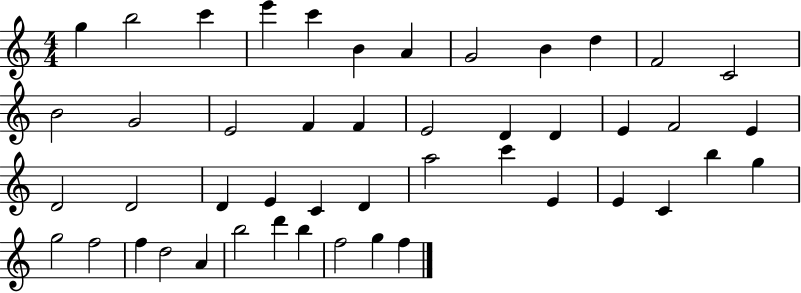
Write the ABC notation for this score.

X:1
T:
M:4/4
L:1/8
K:C
g2 b4 c'2 | e'2 c'2 B2 A2 | G4 B2 d2 | F4 C4 |
B4 G4 | E4 F2 F2 | E4 D2 D2 | E2 F4 E2 |
D4 D4 | D2 E2 C2 D2 | a4 c'2 E2 | E2 C2 b2 g2 |
g4 f4 | f2 d4 A2 | b4 d'2 b2 | f4 g2 f2 |]